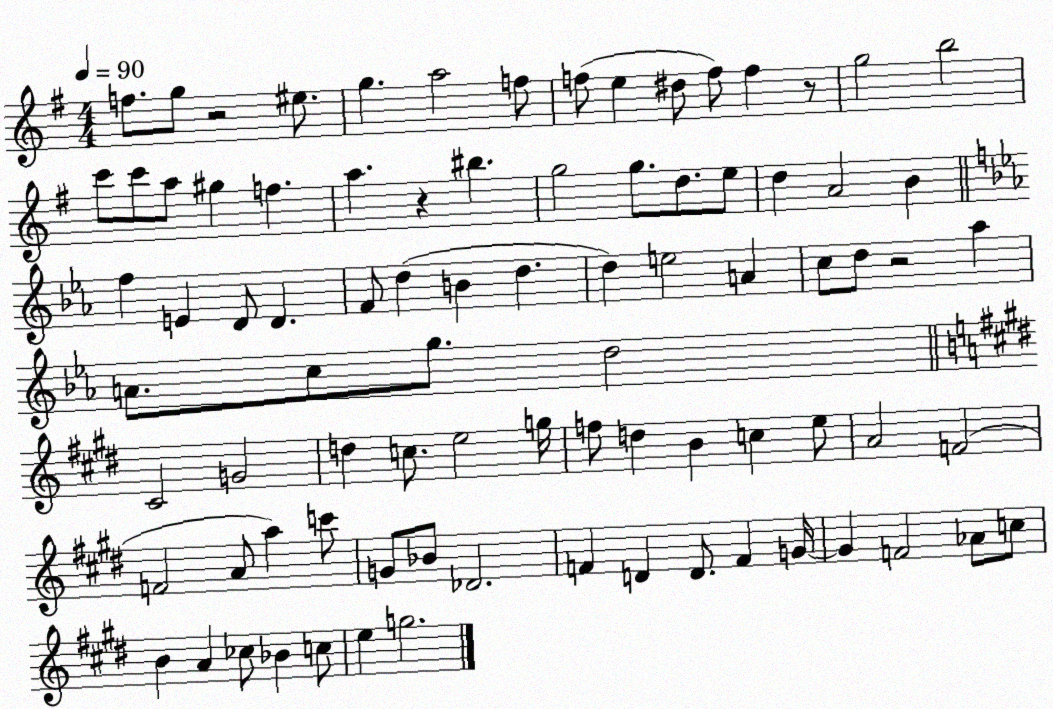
X:1
T:
M:4/4
L:1/8
Q:1/4=90
K:G
=f3/2 g z4 ^e3/2 | g3 a4 =f | (=f e2 ^d =f) =f2 z | g4 b4 |
c' c' a ^g2 =f3 | a3 z2 ^b3 | g4 g3/2 d3/2 e | d2 A4 B2 ||
K:Eb
f2 =E2 D D3 | F (d2 =B2 d3 | d2) =e4 =A2 | c d z4 a2 |
=A3/2 c g3/2 d4 ||
K:E
C4 =G4 | =d2 =c3/2 e4 =g/2 | =f =d2 B2 =c2 e | A4 (=F4 |
=F4 A a2) =c' | =G _B _D6 | =F2 =D2 =D3/2 =F2 =G/2- | =G2 =F4 _A =c |
B2 A2 _c _B2 =c | e2 =g6 |]